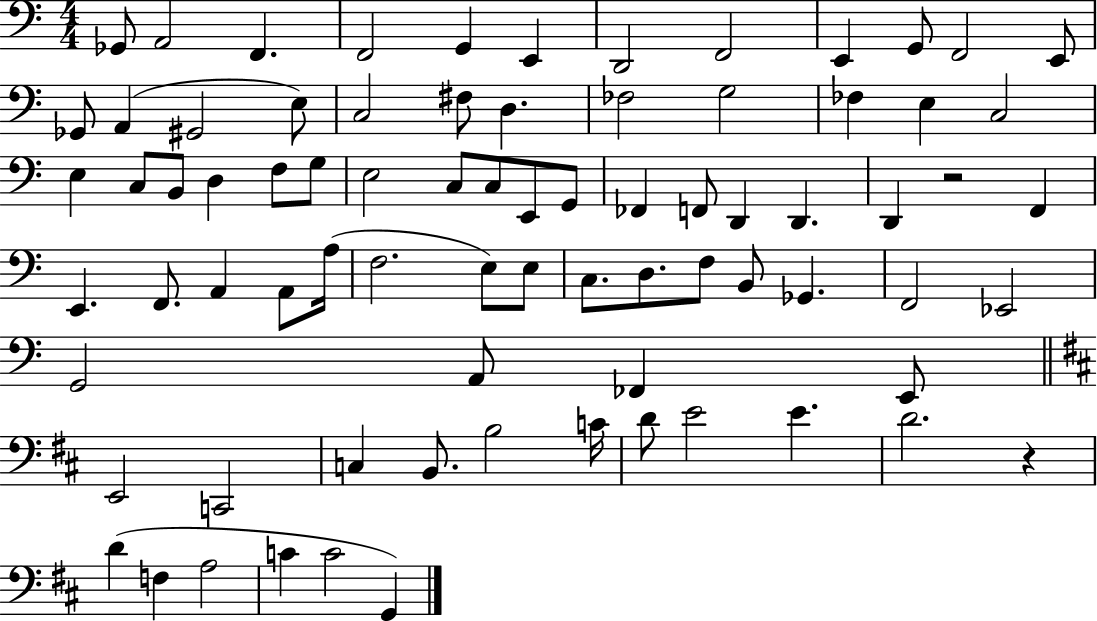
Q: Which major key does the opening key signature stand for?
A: C major